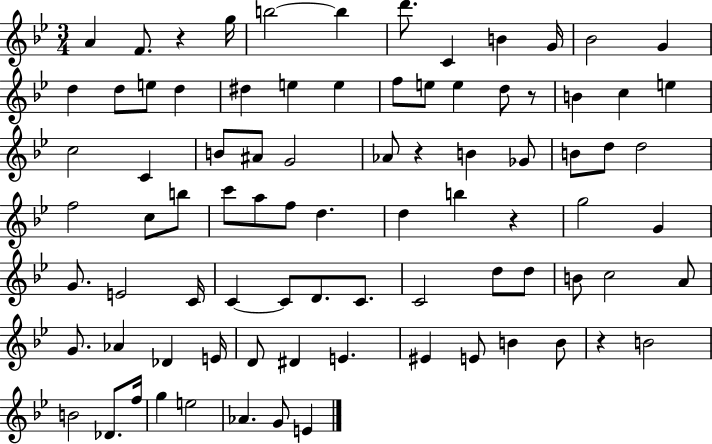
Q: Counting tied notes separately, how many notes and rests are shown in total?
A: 85